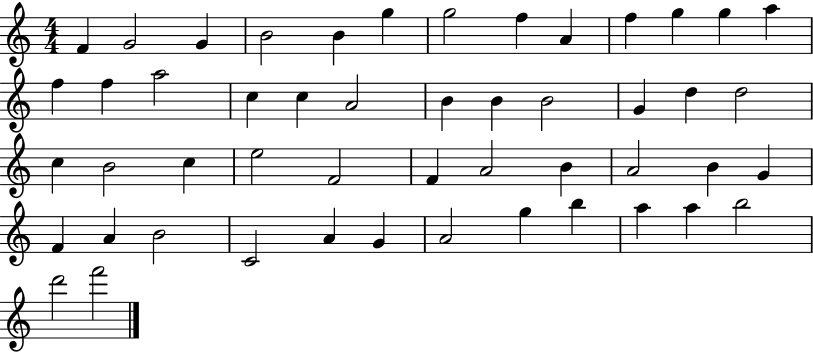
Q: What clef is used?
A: treble